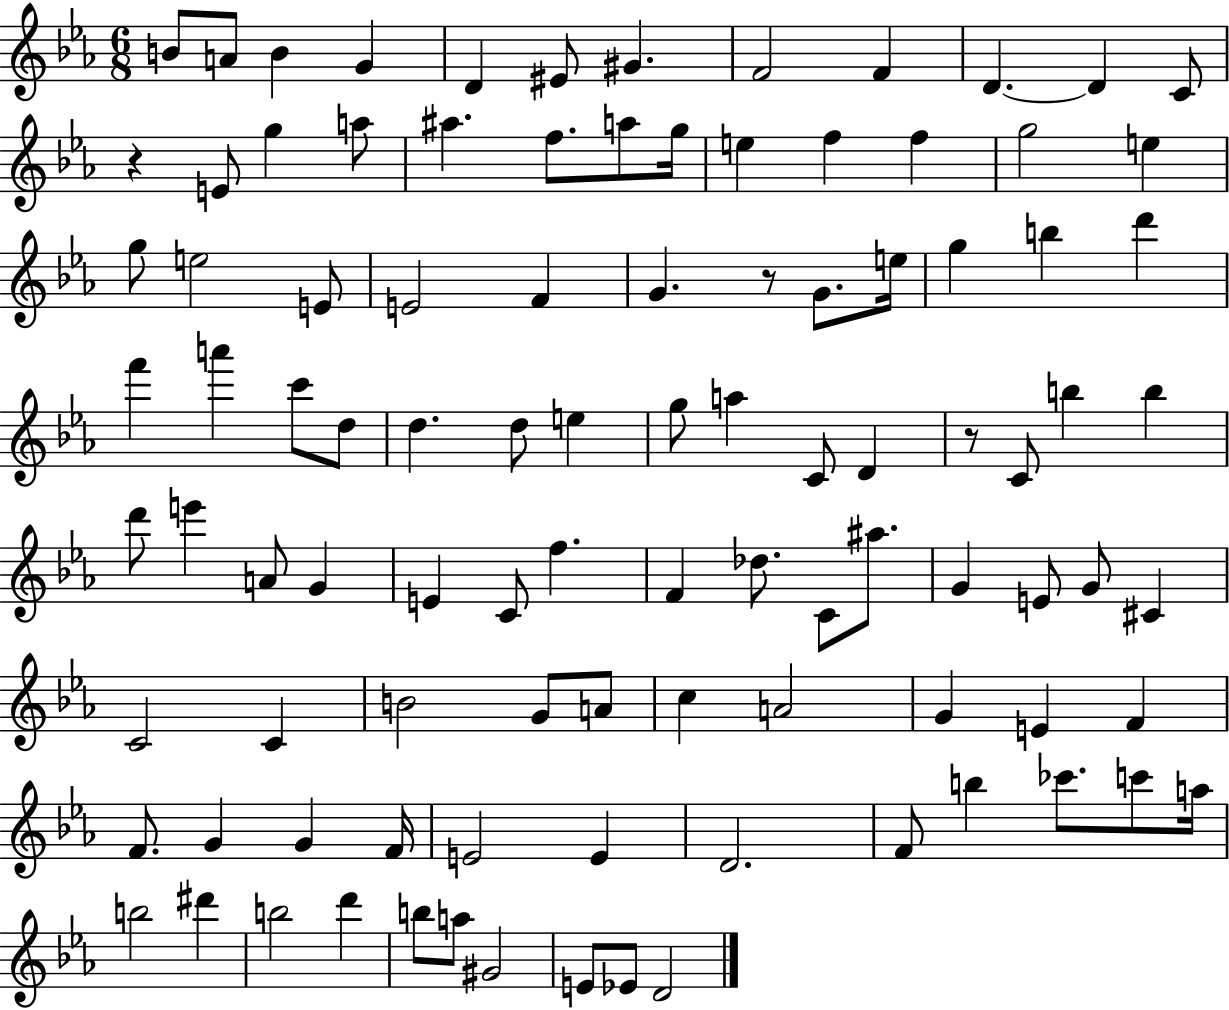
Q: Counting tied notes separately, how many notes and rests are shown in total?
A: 99